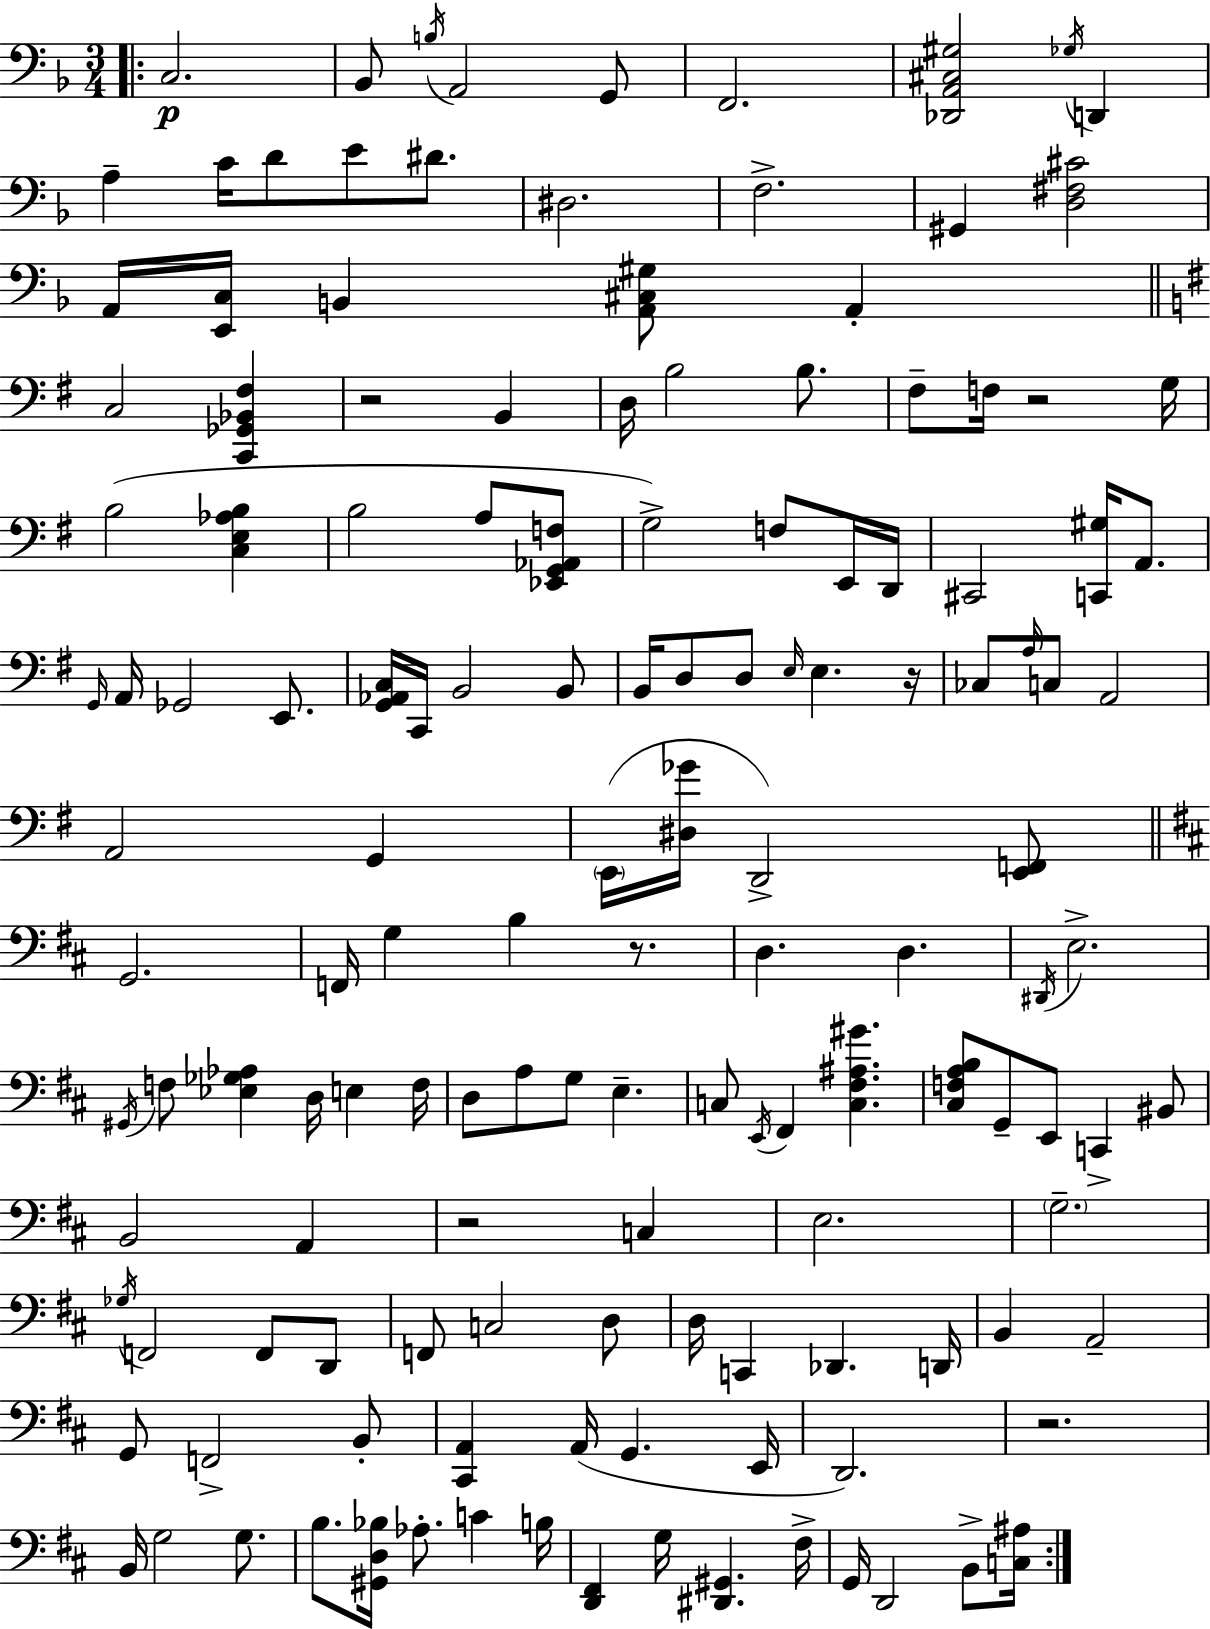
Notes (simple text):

C3/h. Bb2/e {B3/s} A2/h G2/e F2/h. [Db2,A2,C#3,G#3]/h {Gb3/s} D2/q A3/q C4/s D4/e E4/e D#4/e. D#3/h. F3/h. G#2/q [D3,F#3,C#4]/h A2/s [E2,C3]/s B2/q [A2,C#3,G#3]/e A2/q C3/h [C2,Gb2,Bb2,F#3]/q R/h B2/q D3/s B3/h B3/e. F#3/e F3/s R/h G3/s B3/h [C3,E3,Ab3,B3]/q B3/h A3/e [Eb2,G2,Ab2,F3]/e G3/h F3/e E2/s D2/s C#2/h [C2,G#3]/s A2/e. {G2/s} A2/s Gb2/h E2/e. [G2,Ab2,C3]/s C2/s B2/h B2/e B2/s D3/e D3/e {E3/s} E3/q. R/s Cb3/e {A3/s} C3/e A2/h A2/h G2/q E2/s [D#3,Gb4]/s D2/h [E2,F2]/e G2/h. F2/s G3/q B3/q R/e. D3/q. D3/q. {D#2/s} E3/h. {G#2/s} F3/e [Eb3,Gb3,Ab3]/q D3/s E3/q F3/s D3/e A3/e G3/e E3/q. C3/e {E2/s} F#2/q [C3,F#3,A#3,G#4]/q. [C#3,F3,A3,B3]/e G2/e E2/e C2/q B#2/e B2/h A2/q R/h C3/q E3/h. G3/h. {Gb3/s} F2/h F2/e D2/e F2/e C3/h D3/e D3/s C2/q Db2/q. D2/s B2/q A2/h G2/e F2/h B2/e [C#2,A2]/q A2/s G2/q. E2/s D2/h. R/h. B2/s G3/h G3/e. B3/e. [G#2,D3,Bb3]/s Ab3/e. C4/q B3/s [D2,F#2]/q G3/s [D#2,G#2]/q. F#3/s G2/s D2/h B2/e [C3,A#3]/s